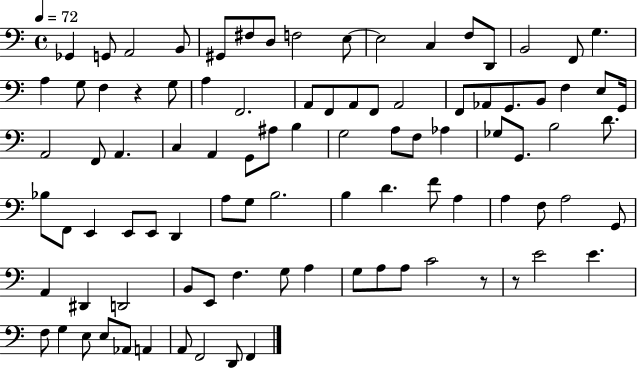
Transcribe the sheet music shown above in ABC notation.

X:1
T:
M:C
L:1/8
Q:1/4=72
K:C clef=bass
_G,,2 =G,, A,,4 B,, | ^G,, ^F, D, =F,4 E,- | E,4 C,2 F, D,, | B,,4 F,, G,3 |
A,2 G, F,2 z2 G, | A,2 F,,6 | A,, F,, A,, F,, A,,4 | F,, _A,, G,,3/2 B,, F,2 E, G,,/2 |
A,,4 F,, A,,3 | C,2 A,,2 G,, ^A, B,2 | G,4 A, F, _A,2 | _G, =G,,3/2 B,4 D3/2 |
_B, F,, E,,2 E,, E,, D,,2 | A, G, B,6 | B,2 D3 F A,2 | A,2 F, A,4 G,, |
A,,2 ^D,,2 =D,,4 | B,, E,, F,3 G, A,2 | G, A, A, C4 z | z E4 E3 |
F, G,2 E, E, _A,, =A,,2 | A,, F,,4 D,, F,,2 |]